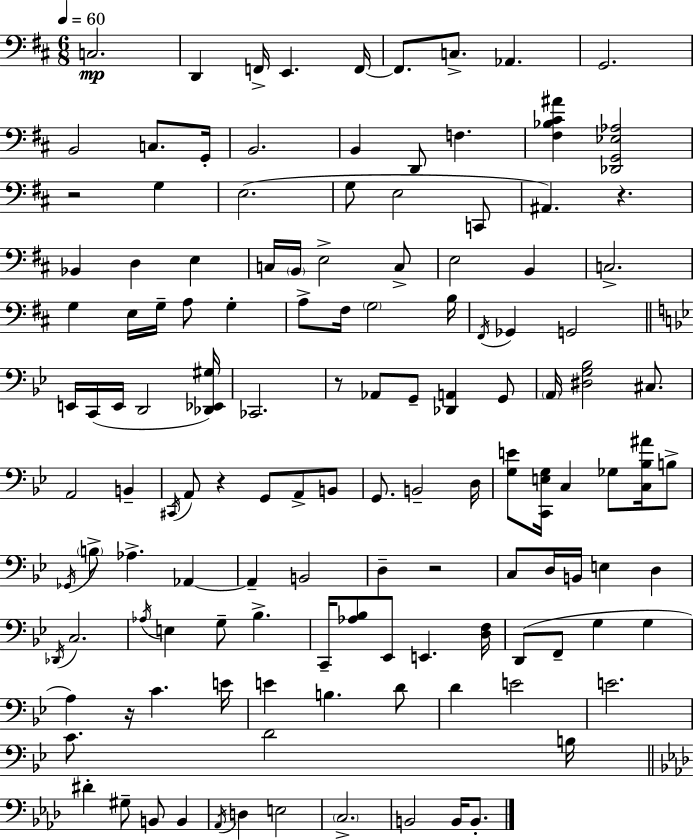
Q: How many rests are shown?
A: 6